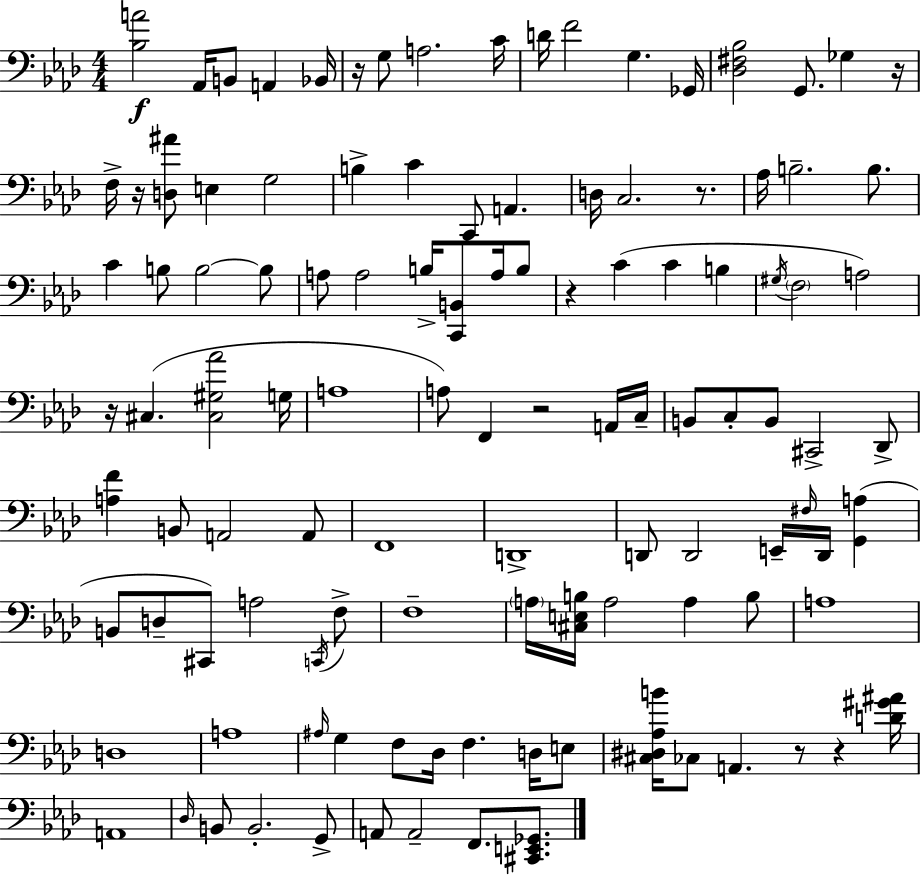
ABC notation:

X:1
T:
M:4/4
L:1/8
K:Fm clef=bass
!f![B,=A]4 _A,,/2 =B,, =A,,2 _B,,/2 | z/2 G, =A,6 C/2 | =D/2 F4 G,3 _G,,/2 | [D,^F,B,]4 G,,3/2 _G,2 z/2 |
!accent!F,/2 z/2 [=D,^A] =E,2 G,4 | !accent!=B,2 C2 C,, =A,,3 | =D,/2 C,6 z3/2 | A,/2 !tenuto!=B,6 =B,3/2 |
C2 =B, =B,4- =B, | =A, =A,4 !accent!=B,/2 [C,,=B,,] =A,/2 =B, | z2 (C2 C2 =B,2 | {/^G,/2} F,4 =A,4) |
z/2 (^C,3 [^C,^G,A]4 =G,/2 | =A,8 | =A,) F,,2 z4 =A,,/2 !tenuto!C,/2 | =B,, .C, =B,, !accent!^C,,4 !accent!D,, |
[=A,F]2 =B,, =A,,4 =A,, | F,,8 | !accent!=D,,8 | =D,, =D,,4 !tenuto!=E,,/2 {^F,/2} =D,,/2 ([G,,=A,]2 |
=B,, !tenuto!=D, ^C,,) =A,4 {/=C,,/2} !accent!F, | !tenuto!F,8 | =A,/2 [^C,=E,=B,]/2 =A,4 =A,2 =B, | =A,8 |
=D,8 | =A,8 | {^A,/2} G,2 F, D,/2 F,3 =D,/2 =E, | [^C,^D,A,=B]/2 _C, =A,,3 z z2 [=D^G^A]/2 |
=A,,8 | {D,/2} =B,, .=B,,6 !accent!G,, | =A,, !tenuto!=A,,4 F,,3/2 [^C,,=E,,_G,,]3/2 |]